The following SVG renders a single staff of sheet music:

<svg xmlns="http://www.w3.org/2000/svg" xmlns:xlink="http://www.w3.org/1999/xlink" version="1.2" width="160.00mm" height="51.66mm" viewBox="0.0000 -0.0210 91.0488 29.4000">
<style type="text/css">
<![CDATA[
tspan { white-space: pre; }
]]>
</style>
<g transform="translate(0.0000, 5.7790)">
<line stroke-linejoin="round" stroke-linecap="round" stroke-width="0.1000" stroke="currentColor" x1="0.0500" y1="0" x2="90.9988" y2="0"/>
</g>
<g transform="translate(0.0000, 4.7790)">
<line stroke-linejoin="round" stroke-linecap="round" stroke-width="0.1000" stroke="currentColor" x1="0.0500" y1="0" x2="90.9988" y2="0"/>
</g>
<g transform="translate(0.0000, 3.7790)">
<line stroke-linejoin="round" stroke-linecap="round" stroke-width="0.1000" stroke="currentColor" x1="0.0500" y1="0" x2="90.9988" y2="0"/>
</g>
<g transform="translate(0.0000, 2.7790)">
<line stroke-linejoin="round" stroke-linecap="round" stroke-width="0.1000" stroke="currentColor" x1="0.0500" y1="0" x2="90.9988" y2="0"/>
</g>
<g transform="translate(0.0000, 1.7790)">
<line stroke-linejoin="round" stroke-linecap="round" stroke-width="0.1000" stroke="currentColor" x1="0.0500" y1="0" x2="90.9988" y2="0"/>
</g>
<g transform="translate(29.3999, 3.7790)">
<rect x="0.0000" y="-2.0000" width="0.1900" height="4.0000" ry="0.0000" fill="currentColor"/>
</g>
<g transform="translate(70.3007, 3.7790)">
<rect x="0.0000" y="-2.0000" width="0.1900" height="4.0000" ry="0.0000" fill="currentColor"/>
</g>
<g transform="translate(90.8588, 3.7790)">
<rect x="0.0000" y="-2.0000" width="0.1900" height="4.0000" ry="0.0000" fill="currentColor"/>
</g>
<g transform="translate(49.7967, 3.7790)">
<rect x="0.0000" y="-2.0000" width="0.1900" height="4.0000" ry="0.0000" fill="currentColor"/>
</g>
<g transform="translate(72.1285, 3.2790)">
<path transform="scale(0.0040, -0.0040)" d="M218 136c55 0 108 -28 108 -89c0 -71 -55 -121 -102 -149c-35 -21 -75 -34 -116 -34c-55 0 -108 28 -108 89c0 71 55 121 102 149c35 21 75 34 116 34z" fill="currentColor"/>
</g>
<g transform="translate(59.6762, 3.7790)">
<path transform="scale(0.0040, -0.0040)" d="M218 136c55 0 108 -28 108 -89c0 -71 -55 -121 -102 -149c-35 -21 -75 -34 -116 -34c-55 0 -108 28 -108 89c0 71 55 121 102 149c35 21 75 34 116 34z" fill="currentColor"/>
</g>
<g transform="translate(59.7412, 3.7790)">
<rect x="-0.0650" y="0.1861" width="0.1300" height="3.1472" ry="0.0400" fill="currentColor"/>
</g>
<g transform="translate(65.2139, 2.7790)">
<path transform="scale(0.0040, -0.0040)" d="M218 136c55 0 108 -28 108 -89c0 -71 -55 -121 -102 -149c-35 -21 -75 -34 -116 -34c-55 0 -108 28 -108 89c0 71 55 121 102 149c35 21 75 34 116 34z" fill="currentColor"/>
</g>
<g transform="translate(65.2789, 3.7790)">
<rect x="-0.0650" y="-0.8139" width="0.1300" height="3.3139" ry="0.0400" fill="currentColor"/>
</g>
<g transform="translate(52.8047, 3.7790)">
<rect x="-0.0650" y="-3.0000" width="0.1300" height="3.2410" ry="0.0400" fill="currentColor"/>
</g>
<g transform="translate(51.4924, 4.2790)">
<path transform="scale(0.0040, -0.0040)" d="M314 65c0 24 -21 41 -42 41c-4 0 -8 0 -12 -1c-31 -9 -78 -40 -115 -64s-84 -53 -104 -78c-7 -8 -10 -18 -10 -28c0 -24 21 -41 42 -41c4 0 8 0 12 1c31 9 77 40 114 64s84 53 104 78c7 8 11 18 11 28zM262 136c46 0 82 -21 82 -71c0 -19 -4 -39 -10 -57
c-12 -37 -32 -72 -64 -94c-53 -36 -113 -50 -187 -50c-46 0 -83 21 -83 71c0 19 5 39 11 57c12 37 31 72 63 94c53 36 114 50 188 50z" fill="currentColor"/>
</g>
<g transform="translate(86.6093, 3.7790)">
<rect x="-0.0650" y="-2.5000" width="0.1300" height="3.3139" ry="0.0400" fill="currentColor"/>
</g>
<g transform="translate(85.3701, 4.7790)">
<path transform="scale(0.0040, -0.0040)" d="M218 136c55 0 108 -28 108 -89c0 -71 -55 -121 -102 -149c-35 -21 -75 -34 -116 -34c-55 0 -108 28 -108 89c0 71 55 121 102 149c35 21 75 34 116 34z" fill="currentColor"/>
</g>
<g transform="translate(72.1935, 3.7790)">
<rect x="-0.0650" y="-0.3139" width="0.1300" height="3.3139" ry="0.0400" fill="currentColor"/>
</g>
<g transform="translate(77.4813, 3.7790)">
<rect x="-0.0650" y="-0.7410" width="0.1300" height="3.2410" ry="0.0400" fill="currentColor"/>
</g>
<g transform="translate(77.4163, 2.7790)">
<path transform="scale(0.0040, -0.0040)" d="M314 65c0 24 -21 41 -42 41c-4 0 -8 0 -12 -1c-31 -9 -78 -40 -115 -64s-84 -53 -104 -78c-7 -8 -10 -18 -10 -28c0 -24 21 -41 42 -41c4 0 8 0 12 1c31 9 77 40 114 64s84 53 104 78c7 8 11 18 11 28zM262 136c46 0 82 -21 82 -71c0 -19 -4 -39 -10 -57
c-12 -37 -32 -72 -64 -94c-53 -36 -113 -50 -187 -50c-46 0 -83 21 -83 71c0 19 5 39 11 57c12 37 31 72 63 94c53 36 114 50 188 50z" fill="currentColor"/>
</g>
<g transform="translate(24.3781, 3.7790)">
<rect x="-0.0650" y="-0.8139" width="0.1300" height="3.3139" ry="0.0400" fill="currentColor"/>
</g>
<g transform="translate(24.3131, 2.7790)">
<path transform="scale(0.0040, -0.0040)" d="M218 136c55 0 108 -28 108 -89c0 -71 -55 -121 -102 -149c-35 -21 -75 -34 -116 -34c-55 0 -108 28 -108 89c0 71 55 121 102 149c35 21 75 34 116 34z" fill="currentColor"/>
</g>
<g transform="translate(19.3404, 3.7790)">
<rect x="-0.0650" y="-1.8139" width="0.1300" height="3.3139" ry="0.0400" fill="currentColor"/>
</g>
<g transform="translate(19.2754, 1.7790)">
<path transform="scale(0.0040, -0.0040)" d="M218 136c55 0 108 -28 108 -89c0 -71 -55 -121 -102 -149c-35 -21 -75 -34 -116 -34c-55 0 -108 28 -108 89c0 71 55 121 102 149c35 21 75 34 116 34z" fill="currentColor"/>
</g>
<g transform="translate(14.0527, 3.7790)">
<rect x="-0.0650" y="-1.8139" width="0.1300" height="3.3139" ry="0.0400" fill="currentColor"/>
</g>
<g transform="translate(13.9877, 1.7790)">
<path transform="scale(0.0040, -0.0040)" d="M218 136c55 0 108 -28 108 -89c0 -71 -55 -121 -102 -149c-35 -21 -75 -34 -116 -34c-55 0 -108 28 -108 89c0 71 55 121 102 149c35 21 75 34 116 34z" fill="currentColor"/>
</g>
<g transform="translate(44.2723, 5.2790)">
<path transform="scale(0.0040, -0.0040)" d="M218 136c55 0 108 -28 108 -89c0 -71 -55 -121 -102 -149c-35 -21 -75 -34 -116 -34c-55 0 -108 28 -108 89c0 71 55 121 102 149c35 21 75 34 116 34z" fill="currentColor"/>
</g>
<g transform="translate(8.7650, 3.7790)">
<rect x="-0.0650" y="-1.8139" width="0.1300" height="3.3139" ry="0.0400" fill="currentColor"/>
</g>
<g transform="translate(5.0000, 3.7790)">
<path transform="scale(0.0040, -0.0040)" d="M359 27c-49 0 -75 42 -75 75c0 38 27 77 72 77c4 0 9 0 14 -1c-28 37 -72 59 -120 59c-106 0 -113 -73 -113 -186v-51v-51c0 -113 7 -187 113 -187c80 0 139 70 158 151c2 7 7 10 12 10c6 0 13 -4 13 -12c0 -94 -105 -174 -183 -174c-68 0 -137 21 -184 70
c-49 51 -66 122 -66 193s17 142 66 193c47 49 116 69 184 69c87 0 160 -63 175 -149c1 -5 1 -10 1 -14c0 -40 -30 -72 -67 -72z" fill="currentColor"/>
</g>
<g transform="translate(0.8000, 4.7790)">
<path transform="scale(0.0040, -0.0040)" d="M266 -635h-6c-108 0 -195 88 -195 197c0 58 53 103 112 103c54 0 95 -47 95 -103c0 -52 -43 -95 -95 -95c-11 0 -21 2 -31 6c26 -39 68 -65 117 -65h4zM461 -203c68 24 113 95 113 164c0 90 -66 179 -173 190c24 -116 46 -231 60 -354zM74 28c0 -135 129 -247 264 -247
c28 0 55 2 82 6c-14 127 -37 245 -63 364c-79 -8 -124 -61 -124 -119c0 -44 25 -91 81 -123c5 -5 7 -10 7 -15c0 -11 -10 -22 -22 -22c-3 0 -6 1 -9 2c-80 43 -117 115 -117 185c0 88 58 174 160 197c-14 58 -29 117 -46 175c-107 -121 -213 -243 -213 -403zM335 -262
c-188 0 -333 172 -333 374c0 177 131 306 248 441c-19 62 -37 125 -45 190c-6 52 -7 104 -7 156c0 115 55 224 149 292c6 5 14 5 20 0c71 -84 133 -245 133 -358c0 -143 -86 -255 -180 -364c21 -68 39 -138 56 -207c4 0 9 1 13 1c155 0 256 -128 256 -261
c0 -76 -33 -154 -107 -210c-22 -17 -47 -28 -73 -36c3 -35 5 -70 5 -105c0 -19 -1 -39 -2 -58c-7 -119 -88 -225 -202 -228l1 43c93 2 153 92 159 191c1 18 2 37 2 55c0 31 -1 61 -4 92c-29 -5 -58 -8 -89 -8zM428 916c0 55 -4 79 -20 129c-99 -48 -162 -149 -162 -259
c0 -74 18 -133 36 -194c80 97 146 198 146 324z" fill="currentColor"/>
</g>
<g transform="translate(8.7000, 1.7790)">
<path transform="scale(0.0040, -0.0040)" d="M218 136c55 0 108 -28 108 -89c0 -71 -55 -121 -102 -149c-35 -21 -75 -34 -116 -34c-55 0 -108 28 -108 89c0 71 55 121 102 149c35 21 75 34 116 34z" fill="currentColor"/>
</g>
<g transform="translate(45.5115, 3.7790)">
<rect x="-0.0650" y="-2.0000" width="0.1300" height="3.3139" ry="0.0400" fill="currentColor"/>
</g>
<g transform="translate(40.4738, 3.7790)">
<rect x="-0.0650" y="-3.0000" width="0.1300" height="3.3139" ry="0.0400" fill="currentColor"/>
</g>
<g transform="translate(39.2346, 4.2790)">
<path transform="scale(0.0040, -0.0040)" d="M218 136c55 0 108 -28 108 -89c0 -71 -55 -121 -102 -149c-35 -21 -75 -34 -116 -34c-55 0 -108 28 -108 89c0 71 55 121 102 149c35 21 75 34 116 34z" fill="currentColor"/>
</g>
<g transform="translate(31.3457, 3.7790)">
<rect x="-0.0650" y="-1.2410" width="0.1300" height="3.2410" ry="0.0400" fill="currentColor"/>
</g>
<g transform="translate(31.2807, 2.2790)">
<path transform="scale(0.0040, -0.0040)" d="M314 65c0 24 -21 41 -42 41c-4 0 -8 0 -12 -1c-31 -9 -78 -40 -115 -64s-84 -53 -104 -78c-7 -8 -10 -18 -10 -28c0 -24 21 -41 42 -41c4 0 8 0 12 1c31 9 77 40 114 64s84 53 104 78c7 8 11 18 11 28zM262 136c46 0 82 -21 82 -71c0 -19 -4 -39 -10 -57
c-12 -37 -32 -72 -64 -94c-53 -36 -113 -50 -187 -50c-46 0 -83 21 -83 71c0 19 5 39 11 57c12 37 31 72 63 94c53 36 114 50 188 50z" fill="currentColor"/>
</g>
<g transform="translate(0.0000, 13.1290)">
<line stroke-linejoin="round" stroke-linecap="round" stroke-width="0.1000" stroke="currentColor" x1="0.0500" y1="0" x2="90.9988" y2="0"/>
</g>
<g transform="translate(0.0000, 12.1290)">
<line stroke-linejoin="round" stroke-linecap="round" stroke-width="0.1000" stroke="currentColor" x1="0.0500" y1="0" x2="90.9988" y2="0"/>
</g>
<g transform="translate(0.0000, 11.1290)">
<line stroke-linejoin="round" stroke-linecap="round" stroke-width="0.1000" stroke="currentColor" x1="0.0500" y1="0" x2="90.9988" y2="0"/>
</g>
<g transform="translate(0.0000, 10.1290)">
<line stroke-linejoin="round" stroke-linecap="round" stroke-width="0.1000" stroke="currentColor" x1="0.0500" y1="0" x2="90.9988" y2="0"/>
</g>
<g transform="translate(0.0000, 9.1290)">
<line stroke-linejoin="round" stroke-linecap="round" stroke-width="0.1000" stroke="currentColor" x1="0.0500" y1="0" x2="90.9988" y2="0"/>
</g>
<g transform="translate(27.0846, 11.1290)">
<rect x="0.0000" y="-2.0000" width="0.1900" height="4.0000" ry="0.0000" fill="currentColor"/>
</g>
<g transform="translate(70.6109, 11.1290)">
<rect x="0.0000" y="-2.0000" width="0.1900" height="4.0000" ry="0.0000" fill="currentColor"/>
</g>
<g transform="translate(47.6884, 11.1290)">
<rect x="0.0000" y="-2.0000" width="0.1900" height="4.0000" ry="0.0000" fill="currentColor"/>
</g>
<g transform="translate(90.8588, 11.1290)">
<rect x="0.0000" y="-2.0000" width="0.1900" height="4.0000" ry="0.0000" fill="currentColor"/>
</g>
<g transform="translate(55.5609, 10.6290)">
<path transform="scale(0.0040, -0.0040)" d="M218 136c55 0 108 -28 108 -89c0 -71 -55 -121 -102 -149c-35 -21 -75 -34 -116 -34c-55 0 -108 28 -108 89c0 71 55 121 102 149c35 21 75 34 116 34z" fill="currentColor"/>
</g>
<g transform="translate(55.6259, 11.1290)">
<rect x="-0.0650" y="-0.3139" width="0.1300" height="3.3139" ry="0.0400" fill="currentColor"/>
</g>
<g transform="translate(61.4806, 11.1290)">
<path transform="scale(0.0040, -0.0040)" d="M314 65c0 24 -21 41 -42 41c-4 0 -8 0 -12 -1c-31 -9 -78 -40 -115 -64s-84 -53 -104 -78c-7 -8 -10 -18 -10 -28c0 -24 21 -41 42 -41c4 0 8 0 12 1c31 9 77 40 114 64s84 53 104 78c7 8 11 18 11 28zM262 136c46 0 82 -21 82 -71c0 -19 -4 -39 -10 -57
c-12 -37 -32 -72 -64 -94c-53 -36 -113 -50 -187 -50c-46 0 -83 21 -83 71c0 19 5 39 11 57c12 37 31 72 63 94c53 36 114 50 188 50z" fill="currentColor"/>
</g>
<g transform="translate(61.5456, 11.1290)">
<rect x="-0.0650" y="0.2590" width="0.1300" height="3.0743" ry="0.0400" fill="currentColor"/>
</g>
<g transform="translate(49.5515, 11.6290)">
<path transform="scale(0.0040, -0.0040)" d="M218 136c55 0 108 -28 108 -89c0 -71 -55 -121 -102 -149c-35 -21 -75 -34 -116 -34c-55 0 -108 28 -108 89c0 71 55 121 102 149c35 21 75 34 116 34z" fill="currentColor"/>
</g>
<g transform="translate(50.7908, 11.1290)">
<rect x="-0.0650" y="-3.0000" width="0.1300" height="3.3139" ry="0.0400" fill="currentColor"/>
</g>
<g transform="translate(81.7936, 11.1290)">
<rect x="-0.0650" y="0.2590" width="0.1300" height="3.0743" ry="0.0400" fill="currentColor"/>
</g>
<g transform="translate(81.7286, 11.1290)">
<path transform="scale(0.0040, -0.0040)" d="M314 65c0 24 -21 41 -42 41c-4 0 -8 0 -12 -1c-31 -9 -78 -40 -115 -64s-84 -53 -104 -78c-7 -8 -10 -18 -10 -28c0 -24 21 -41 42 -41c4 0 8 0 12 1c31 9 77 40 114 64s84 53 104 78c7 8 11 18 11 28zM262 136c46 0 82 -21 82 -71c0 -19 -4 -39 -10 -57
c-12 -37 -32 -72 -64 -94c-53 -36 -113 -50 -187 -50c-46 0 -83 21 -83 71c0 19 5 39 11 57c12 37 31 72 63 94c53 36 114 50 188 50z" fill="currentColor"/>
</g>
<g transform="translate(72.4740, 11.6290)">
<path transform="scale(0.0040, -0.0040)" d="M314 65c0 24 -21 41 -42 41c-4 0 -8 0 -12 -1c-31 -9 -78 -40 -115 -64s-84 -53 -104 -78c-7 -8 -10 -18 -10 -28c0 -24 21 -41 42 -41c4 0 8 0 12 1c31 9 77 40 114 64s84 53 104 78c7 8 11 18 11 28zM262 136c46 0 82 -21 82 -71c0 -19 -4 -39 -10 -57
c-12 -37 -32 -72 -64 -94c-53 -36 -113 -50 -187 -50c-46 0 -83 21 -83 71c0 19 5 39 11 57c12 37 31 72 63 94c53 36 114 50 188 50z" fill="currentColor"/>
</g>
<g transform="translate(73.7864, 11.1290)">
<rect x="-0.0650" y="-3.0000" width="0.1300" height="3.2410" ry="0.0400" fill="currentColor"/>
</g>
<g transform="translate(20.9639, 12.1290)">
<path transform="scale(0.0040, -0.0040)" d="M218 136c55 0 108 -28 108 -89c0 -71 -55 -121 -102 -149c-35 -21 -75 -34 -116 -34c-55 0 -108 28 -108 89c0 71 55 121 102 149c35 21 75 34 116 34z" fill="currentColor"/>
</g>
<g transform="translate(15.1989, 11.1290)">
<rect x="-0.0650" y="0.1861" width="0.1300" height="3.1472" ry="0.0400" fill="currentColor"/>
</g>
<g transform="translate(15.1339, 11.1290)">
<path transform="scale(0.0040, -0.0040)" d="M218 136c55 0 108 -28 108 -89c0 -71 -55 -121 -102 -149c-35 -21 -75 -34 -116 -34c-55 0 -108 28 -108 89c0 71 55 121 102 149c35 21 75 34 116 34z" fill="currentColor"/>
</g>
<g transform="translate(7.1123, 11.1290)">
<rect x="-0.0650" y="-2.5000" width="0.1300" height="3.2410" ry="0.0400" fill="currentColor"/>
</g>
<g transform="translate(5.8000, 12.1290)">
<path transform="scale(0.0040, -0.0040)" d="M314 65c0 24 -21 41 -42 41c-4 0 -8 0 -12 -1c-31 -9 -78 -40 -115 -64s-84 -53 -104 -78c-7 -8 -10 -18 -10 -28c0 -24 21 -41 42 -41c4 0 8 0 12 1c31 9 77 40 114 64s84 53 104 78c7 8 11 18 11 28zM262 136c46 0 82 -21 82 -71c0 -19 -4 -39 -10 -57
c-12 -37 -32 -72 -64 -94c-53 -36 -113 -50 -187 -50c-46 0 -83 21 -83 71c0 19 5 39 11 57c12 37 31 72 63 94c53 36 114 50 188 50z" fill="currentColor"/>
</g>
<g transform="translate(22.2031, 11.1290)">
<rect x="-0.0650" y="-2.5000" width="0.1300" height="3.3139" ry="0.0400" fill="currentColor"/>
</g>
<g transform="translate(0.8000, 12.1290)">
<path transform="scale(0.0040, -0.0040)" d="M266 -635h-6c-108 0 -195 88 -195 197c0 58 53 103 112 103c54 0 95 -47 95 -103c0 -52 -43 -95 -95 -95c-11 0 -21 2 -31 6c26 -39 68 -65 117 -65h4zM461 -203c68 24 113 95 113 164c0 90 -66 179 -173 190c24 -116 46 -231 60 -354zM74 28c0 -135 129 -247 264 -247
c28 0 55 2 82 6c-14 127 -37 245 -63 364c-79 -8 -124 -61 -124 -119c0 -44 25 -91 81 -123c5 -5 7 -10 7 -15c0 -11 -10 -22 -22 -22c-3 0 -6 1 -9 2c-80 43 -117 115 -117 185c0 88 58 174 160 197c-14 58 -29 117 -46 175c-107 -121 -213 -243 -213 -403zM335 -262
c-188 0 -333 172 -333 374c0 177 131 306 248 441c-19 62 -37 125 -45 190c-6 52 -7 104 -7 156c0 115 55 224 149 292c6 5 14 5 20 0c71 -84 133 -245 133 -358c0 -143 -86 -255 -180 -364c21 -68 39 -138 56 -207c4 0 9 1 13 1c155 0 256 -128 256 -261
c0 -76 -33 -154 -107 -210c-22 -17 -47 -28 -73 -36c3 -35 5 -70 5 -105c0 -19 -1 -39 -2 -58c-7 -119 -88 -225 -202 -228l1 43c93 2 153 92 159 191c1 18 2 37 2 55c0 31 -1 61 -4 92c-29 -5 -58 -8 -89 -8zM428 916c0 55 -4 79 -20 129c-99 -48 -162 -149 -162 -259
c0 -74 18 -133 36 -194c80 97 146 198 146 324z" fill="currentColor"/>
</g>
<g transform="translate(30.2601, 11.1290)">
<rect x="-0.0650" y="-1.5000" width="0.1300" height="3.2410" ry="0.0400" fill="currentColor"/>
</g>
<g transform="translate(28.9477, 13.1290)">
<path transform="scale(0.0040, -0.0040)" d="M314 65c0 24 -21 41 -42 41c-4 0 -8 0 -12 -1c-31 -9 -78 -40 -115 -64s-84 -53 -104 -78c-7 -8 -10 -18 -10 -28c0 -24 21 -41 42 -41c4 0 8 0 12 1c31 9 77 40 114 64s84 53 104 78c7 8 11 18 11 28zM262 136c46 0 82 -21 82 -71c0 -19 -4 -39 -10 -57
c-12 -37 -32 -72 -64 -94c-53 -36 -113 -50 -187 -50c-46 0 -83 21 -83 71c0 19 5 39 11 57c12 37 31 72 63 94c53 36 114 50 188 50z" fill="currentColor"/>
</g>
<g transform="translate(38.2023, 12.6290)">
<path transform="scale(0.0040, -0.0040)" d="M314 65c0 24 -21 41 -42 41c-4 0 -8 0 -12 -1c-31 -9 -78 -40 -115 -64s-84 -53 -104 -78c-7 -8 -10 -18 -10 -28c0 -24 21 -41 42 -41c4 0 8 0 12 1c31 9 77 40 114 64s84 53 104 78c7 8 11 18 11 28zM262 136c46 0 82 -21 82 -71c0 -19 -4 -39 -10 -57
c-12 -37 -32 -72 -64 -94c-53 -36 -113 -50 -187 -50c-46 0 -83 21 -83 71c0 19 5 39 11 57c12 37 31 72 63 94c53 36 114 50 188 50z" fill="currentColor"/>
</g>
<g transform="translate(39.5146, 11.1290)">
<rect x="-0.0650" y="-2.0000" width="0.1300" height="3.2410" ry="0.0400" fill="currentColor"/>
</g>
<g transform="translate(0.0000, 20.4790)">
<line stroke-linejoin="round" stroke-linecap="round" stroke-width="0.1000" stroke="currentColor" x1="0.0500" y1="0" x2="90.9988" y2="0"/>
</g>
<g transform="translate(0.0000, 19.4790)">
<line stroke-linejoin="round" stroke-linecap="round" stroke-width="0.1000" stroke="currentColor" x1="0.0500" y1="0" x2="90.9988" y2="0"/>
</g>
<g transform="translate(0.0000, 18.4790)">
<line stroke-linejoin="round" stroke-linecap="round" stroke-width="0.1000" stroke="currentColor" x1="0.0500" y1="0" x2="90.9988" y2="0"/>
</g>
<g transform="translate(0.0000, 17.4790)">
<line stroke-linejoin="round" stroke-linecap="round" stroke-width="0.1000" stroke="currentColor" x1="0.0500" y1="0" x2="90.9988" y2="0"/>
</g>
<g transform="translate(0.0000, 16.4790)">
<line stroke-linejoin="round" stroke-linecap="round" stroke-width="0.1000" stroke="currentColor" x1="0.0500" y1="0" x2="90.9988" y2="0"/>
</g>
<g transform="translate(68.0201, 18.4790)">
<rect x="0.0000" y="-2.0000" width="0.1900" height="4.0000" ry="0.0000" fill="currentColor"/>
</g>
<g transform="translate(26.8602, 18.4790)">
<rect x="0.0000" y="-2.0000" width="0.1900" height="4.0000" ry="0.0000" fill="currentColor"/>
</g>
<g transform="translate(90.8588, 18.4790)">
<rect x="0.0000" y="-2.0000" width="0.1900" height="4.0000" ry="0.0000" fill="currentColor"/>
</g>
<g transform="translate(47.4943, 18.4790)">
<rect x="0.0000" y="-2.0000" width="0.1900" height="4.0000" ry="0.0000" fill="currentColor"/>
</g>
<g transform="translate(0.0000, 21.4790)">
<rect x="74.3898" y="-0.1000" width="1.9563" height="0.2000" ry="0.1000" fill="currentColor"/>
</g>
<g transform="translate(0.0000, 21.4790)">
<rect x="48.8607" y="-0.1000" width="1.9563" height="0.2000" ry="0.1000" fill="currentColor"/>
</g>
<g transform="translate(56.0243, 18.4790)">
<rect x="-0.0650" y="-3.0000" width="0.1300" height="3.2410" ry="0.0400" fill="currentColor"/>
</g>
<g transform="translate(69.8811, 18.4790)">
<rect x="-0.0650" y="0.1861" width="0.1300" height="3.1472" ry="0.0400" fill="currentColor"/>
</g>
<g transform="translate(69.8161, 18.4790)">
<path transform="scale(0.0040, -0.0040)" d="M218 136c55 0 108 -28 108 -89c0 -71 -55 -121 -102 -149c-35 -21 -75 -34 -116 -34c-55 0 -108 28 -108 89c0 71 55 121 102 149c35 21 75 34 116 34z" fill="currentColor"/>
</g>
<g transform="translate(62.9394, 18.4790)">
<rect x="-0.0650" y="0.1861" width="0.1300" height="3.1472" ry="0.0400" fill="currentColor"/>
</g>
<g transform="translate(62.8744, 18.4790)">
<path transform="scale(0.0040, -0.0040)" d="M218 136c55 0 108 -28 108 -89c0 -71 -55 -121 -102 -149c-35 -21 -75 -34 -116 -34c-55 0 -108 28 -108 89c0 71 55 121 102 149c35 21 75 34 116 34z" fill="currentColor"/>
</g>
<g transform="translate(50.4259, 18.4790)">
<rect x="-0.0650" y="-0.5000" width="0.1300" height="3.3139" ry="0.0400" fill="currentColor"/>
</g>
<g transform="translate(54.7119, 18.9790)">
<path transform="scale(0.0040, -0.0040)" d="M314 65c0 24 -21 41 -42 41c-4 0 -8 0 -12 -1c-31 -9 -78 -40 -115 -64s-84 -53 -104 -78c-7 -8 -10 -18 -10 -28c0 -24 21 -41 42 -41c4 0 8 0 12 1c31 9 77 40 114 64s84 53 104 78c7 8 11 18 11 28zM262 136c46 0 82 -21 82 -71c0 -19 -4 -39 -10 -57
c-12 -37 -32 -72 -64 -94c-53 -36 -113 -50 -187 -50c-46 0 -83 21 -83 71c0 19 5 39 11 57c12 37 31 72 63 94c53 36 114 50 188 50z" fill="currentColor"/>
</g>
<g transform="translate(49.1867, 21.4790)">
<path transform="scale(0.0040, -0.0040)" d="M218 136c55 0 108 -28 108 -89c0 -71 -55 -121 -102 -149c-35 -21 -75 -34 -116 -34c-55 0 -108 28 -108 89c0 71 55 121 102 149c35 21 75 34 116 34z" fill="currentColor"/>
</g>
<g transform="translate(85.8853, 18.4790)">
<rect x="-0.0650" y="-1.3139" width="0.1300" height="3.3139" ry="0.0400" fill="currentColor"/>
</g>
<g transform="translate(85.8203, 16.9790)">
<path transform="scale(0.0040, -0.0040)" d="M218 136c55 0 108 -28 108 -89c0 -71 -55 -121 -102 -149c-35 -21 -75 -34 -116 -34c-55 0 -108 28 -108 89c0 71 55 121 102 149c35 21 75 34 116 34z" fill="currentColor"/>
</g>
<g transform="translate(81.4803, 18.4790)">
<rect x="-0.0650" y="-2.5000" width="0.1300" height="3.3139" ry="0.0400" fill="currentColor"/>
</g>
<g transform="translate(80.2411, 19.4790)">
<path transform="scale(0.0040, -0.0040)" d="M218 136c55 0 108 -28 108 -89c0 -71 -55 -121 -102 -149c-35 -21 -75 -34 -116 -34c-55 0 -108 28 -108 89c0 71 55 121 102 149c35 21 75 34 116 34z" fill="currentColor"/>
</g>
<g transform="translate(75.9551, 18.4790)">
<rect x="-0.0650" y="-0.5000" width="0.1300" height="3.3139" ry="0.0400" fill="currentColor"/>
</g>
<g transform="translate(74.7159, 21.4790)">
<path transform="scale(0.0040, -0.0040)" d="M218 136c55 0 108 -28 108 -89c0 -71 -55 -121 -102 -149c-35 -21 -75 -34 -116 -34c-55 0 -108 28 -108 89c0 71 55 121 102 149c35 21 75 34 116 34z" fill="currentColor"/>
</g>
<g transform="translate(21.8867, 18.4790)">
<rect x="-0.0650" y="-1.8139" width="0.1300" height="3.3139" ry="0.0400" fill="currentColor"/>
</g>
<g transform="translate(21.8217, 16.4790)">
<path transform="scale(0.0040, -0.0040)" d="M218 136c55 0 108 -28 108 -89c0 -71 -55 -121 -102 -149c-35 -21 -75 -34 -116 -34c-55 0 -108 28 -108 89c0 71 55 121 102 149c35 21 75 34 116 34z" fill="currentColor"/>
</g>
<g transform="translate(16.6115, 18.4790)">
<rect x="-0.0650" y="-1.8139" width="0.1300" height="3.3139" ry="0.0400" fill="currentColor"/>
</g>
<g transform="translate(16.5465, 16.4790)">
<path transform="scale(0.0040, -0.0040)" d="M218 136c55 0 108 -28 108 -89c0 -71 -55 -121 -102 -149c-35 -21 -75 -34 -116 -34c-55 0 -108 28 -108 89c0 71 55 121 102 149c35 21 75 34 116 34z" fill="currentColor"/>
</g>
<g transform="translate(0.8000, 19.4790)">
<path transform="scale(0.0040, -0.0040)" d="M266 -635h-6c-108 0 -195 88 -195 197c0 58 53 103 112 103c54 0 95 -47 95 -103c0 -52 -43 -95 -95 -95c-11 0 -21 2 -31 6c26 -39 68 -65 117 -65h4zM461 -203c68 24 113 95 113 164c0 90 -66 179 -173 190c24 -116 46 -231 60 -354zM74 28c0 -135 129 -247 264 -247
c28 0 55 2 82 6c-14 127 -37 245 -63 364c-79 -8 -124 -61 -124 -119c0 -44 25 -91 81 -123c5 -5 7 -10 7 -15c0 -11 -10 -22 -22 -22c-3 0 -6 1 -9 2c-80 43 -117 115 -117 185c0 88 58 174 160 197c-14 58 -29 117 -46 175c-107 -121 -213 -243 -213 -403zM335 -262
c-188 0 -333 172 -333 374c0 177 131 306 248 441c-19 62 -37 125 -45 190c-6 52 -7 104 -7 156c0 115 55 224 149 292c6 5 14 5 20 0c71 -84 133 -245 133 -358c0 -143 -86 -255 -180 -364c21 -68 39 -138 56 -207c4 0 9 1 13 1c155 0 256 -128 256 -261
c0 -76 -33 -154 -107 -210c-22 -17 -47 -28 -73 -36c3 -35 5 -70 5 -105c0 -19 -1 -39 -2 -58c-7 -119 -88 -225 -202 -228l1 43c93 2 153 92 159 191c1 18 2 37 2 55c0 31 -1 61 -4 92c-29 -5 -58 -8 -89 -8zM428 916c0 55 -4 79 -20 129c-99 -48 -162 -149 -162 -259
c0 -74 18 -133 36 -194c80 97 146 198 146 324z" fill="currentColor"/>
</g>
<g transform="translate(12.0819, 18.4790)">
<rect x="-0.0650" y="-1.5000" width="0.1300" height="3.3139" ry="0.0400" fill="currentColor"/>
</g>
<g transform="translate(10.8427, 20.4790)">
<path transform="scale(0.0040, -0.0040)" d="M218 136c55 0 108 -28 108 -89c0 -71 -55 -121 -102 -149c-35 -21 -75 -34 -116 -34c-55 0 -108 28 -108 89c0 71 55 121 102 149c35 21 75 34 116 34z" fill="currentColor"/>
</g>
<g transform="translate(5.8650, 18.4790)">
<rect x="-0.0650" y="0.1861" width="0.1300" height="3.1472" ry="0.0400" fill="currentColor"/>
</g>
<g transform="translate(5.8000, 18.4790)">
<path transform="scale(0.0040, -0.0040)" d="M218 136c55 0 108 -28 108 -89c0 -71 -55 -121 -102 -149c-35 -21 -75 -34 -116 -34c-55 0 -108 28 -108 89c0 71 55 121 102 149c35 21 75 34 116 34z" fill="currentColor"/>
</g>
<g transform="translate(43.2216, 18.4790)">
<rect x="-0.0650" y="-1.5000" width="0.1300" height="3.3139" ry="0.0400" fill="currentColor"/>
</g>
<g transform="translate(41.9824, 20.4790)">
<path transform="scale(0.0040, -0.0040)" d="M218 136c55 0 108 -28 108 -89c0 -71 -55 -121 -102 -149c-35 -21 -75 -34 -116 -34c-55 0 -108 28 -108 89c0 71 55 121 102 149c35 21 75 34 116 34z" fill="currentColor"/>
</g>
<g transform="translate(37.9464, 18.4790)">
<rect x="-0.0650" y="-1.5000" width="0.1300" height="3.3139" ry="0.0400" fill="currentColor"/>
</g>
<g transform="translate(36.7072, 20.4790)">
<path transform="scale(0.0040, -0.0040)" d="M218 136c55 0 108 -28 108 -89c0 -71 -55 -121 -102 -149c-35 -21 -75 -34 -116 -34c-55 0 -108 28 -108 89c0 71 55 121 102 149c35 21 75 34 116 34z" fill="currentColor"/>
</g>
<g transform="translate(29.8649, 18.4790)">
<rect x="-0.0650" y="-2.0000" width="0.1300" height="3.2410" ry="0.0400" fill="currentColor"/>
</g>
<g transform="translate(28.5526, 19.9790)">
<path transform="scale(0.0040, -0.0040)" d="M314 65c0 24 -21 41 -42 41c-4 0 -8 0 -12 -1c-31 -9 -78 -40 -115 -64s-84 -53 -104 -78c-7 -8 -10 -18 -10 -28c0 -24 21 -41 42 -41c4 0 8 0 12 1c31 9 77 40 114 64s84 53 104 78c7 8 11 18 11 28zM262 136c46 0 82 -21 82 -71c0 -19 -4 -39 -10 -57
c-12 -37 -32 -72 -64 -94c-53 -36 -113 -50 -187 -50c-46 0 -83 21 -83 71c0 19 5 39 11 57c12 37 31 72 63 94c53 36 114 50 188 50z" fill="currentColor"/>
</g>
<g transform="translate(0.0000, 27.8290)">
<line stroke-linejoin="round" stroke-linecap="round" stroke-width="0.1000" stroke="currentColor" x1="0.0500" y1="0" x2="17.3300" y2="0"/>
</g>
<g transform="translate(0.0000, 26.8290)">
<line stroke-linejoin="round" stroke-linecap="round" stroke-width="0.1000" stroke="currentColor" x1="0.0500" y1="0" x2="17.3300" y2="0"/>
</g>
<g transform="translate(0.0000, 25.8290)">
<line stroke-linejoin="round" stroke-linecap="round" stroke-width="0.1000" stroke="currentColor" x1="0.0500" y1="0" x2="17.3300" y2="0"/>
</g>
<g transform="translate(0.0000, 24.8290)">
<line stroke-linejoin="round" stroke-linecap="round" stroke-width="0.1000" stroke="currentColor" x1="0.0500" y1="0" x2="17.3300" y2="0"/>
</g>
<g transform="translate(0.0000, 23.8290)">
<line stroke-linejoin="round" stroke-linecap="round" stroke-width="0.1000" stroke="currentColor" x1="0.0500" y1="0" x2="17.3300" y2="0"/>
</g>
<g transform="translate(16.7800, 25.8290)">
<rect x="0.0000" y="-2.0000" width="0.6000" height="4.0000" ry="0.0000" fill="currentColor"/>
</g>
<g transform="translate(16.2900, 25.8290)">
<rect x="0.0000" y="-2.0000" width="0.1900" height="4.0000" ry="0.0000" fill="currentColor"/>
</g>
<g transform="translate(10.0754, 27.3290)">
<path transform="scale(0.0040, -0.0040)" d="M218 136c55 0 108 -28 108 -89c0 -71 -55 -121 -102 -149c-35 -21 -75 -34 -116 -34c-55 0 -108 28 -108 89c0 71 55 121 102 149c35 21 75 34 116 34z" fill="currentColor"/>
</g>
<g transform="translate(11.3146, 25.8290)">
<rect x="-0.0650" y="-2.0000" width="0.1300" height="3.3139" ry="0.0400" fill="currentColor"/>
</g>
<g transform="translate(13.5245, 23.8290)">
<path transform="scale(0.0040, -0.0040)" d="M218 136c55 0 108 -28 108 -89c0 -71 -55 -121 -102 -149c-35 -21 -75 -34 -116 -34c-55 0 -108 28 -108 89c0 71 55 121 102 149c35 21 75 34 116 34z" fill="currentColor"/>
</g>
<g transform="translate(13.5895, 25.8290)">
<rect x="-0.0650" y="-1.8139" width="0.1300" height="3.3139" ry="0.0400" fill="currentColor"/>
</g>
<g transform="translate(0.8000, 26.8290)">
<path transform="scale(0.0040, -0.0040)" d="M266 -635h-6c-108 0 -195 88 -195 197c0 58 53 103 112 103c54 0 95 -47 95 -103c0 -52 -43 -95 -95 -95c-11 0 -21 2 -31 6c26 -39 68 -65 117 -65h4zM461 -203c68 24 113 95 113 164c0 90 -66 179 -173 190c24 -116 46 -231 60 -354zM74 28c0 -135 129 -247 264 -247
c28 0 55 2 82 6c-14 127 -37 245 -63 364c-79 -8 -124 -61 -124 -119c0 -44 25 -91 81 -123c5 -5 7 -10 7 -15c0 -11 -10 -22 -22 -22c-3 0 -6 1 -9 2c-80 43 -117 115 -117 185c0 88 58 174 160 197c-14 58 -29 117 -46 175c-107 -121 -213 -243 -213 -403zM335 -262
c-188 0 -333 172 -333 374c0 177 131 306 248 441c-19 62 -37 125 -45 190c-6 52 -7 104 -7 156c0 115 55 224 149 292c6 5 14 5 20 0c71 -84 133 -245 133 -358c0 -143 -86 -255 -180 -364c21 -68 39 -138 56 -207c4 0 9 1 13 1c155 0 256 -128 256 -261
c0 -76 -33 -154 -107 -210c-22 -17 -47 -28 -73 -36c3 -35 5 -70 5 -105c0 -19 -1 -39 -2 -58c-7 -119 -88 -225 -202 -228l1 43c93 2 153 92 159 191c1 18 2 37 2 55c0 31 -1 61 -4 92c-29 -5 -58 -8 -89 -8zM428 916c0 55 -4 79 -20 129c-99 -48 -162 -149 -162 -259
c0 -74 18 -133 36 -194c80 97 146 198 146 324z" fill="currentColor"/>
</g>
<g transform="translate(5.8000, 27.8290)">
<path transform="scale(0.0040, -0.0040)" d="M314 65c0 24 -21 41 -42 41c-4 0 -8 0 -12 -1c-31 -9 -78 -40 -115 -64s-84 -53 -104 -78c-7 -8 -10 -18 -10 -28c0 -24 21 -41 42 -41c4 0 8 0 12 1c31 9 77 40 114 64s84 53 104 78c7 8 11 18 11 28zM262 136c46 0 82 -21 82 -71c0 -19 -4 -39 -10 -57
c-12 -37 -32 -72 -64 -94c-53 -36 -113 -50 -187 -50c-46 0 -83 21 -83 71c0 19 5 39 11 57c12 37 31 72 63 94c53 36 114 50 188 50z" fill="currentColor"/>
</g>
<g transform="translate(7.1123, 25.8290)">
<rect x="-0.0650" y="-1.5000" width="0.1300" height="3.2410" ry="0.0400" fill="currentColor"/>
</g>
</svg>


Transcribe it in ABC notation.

X:1
T:
M:C
L:1/8
K:C
f2 f2 f2 d2 | e4 A2 F2 | A4 B2 d2 | c2 d4 G2 |
G4 B2 G2 | E4 F4 | A2 c2 B4 | A4 B4 |
B2 E2 f2 f2 | F4 E2 E2 | C2 A4 B2 | B2 C2 G2 e2 |
E4 F2 f2 |]